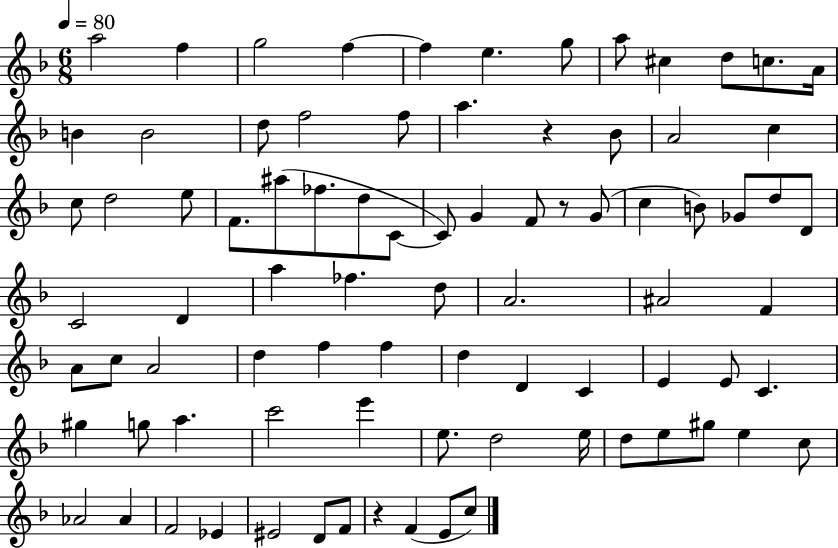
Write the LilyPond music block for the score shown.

{
  \clef treble
  \numericTimeSignature
  \time 6/8
  \key f \major
  \tempo 4 = 80
  a''2 f''4 | g''2 f''4~ | f''4 e''4. g''8 | a''8 cis''4 d''8 c''8. a'16 | \break b'4 b'2 | d''8 f''2 f''8 | a''4. r4 bes'8 | a'2 c''4 | \break c''8 d''2 e''8 | f'8. ais''8( fes''8. d''8 c'8~ | c'8) g'4 f'8 r8 g'8( | c''4 b'8) ges'8 d''8 d'8 | \break c'2 d'4 | a''4 fes''4. d''8 | a'2. | ais'2 f'4 | \break a'8 c''8 a'2 | d''4 f''4 f''4 | d''4 d'4 c'4 | e'4 e'8 c'4. | \break gis''4 g''8 a''4. | c'''2 e'''4 | e''8. d''2 e''16 | d''8 e''8 gis''8 e''4 c''8 | \break aes'2 aes'4 | f'2 ees'4 | eis'2 d'8 f'8 | r4 f'4( e'8 c''8) | \break \bar "|."
}